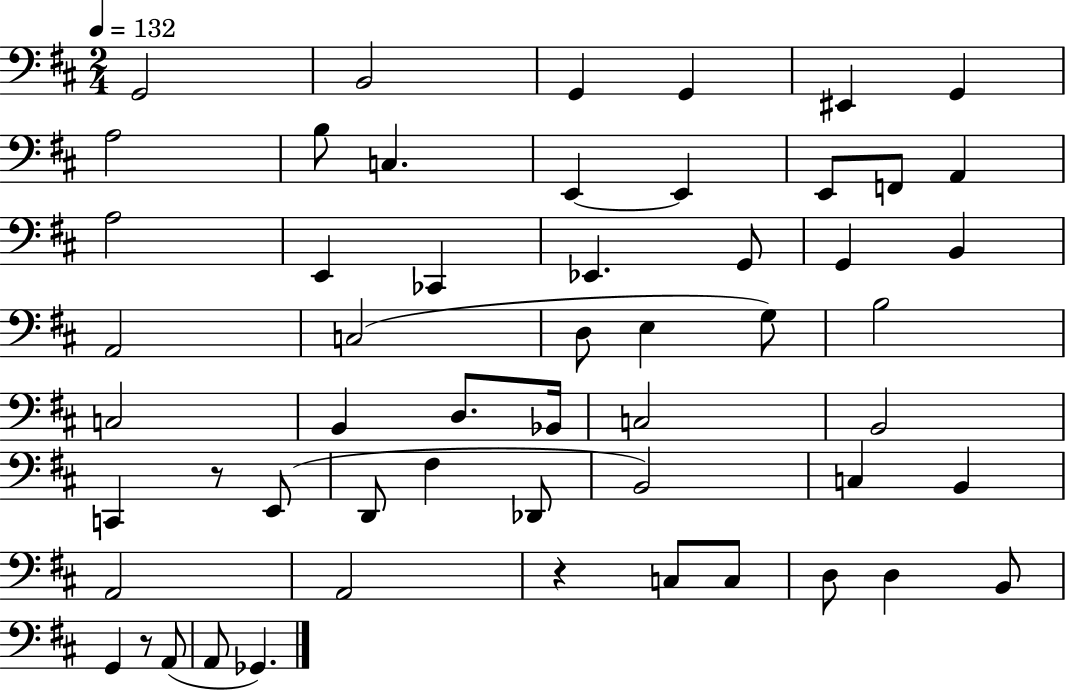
X:1
T:
M:2/4
L:1/8
Q:1/4=132
K:D clef=bass
G,,4 | B,,4 | G,,2 G,,2 | ^E,,2 G,,2 |
A,4 | B, =C,3 | E,,2- E,,2 | E,, =F,, A,,2 |
A,4 | E,,2 _C,,2 | _E,,3 G,, | G,,2 B,,2 |
A,,4 | (=C,4 | D, E,2 G,) | B,4 |
=C,4 | B,,2 D,3/2 _B,,/2 | =C,4 | B,,4 |
=C,,2 z (E,, | D,, F,2 _D,, | B,,4) | =C,2 B,,2 |
A,,4 | A,,4 | z2 =C, =C, | D, D,2 B,, |
G,,2 z (A,, | A,, _G,,3) |]